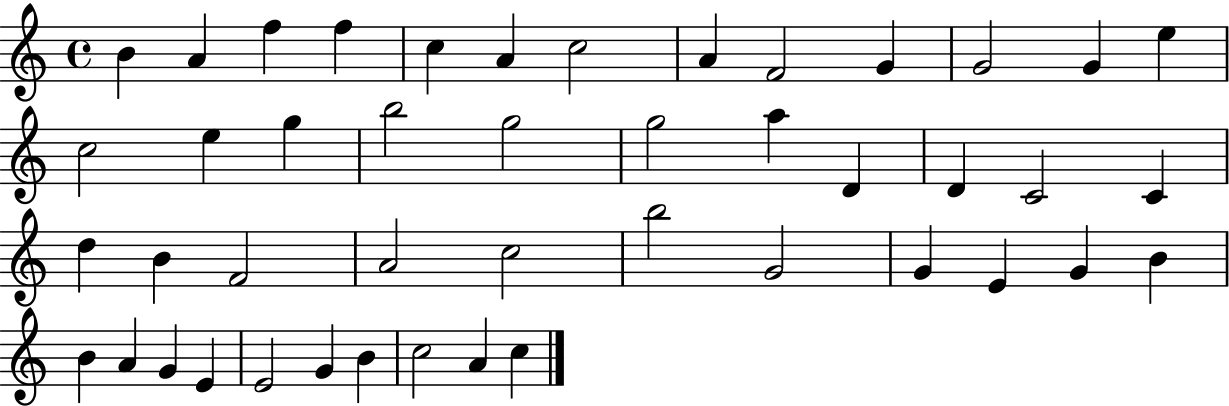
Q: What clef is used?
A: treble